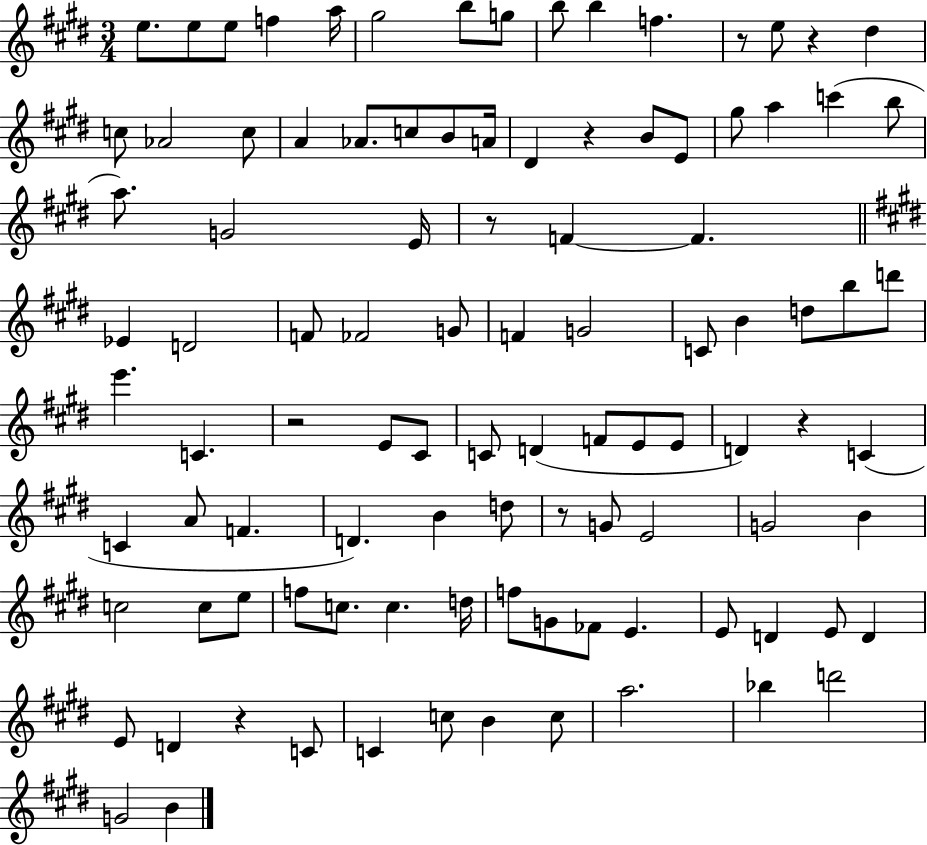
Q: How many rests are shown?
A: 8